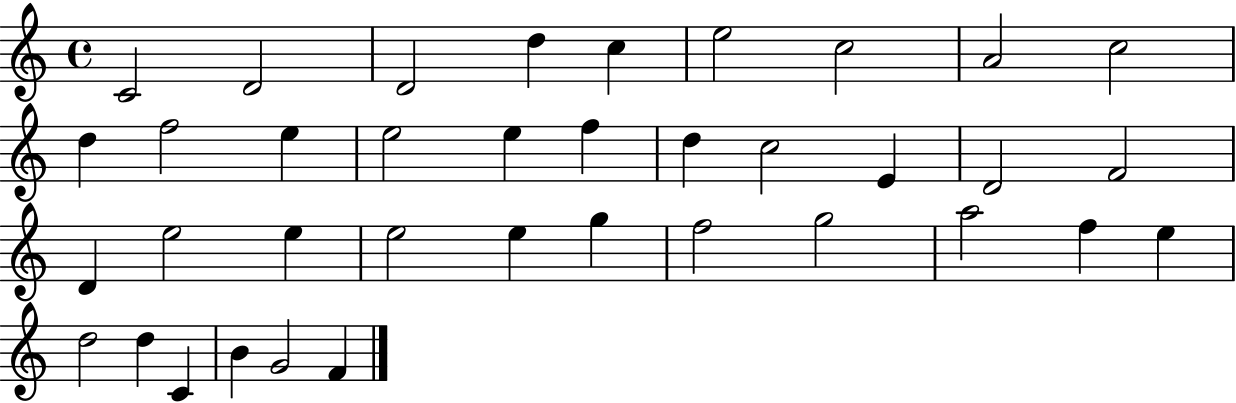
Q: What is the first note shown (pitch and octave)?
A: C4